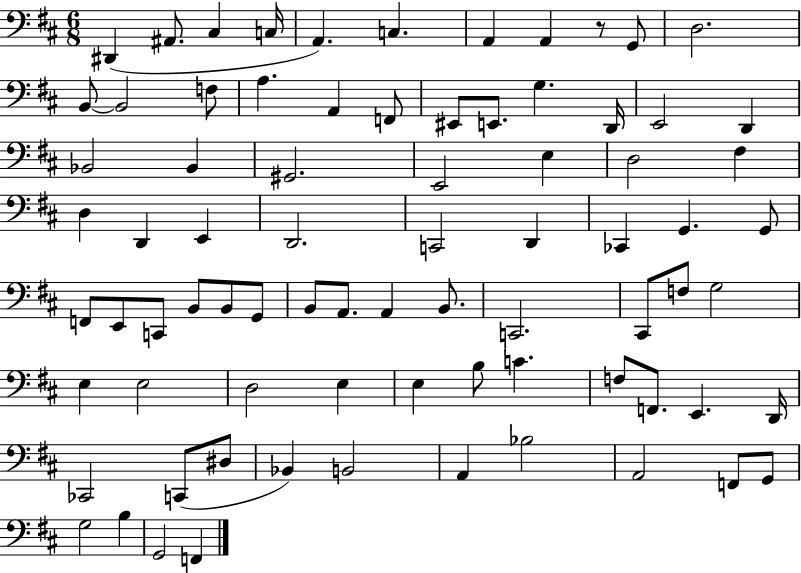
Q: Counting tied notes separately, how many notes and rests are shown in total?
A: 78